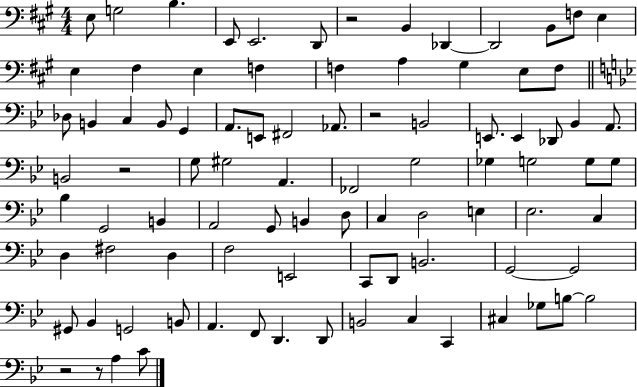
E3/e G3/h B3/q. E2/e E2/h. D2/e R/h B2/q Db2/q Db2/h B2/e F3/e E3/q E3/q F#3/q E3/q F3/q F3/q A3/q G#3/q E3/e F3/e Db3/e B2/q C3/q B2/e G2/q A2/e. E2/e F#2/h Ab2/e. R/h B2/h E2/e. E2/q Db2/e Bb2/q A2/e. B2/h R/h G3/e G#3/h A2/q. Fb2/h G3/h Gb3/q G3/h G3/e G3/e Bb3/q G2/h B2/q A2/h G2/e B2/q D3/e C3/q D3/h E3/q Eb3/h. C3/q D3/q F#3/h D3/q F3/h E2/h C2/e D2/e B2/h. G2/h G2/h G#2/e Bb2/q G2/h B2/e A2/q. F2/e D2/q. D2/e B2/h C3/q C2/q C#3/q Gb3/e B3/e B3/h R/h R/e A3/q C4/e